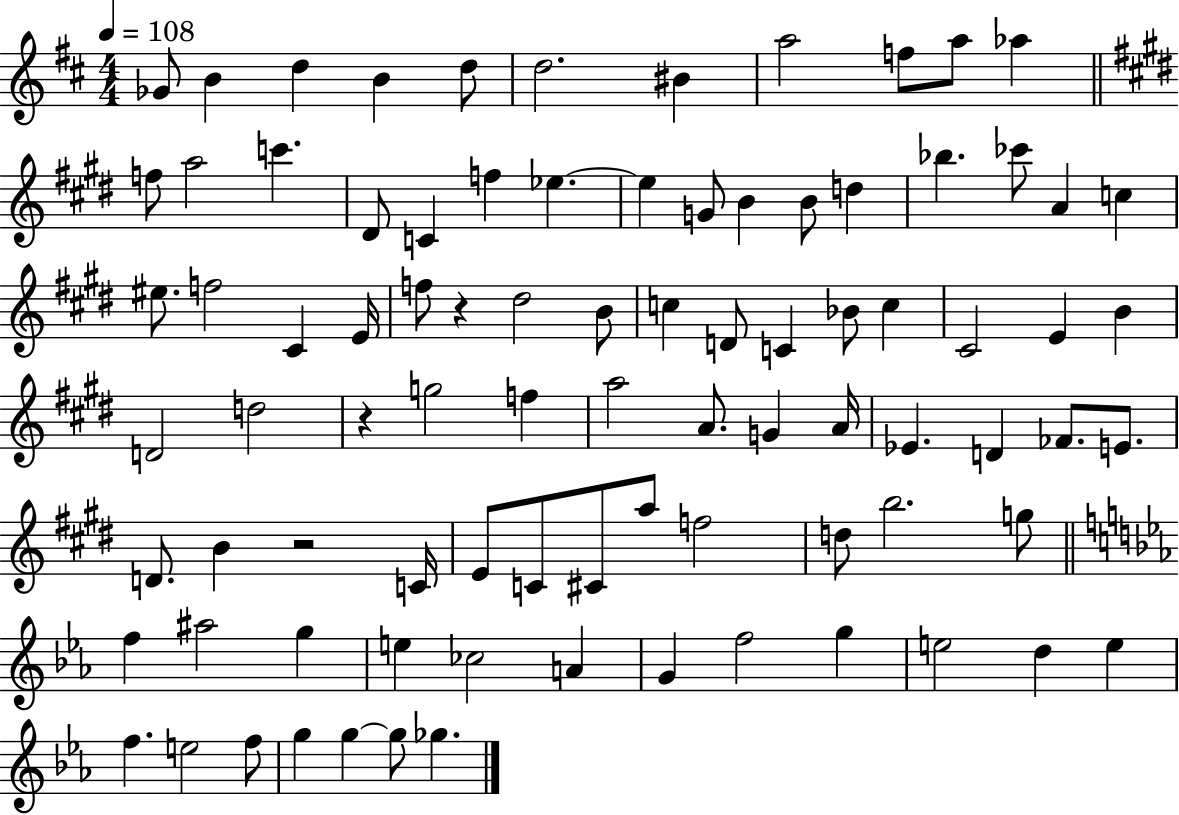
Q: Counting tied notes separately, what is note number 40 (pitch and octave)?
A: C#4